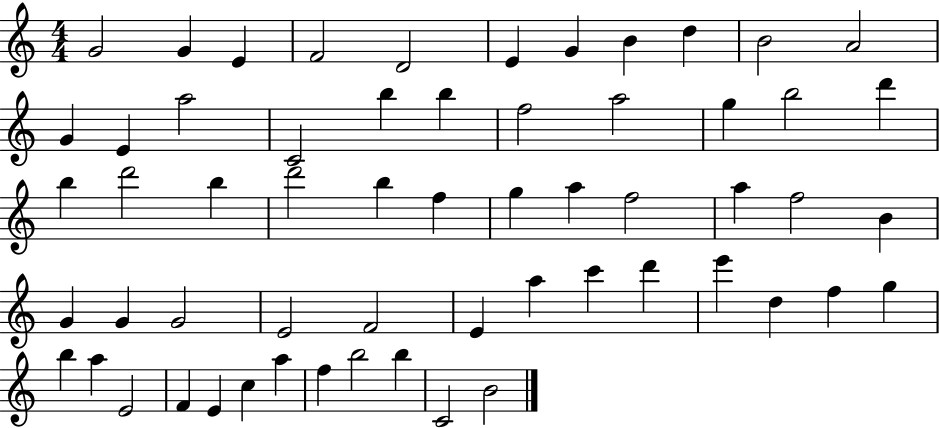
{
  \clef treble
  \numericTimeSignature
  \time 4/4
  \key c \major
  g'2 g'4 e'4 | f'2 d'2 | e'4 g'4 b'4 d''4 | b'2 a'2 | \break g'4 e'4 a''2 | c'2 b''4 b''4 | f''2 a''2 | g''4 b''2 d'''4 | \break b''4 d'''2 b''4 | d'''2 b''4 f''4 | g''4 a''4 f''2 | a''4 f''2 b'4 | \break g'4 g'4 g'2 | e'2 f'2 | e'4 a''4 c'''4 d'''4 | e'''4 d''4 f''4 g''4 | \break b''4 a''4 e'2 | f'4 e'4 c''4 a''4 | f''4 b''2 b''4 | c'2 b'2 | \break \bar "|."
}